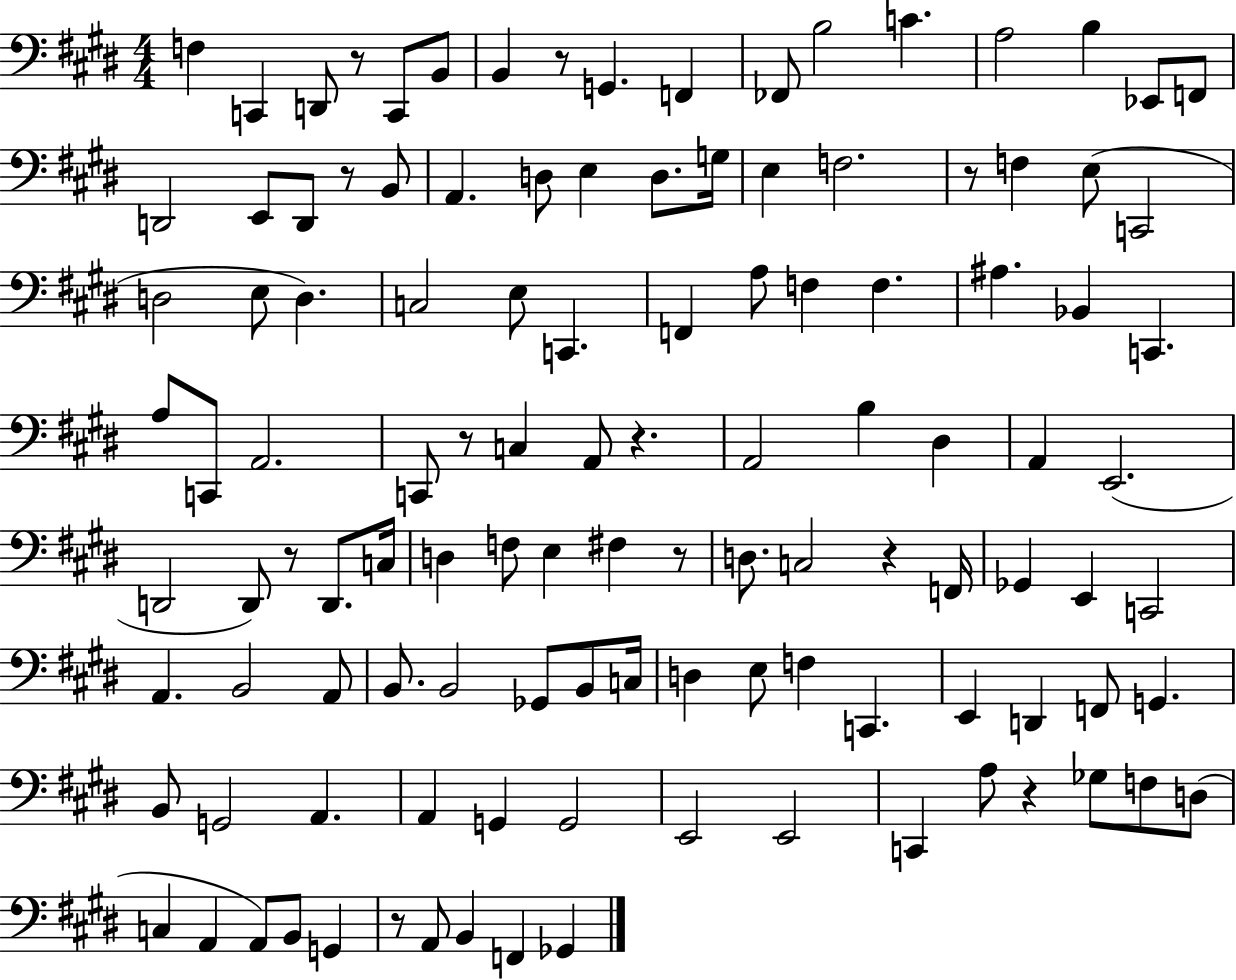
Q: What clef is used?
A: bass